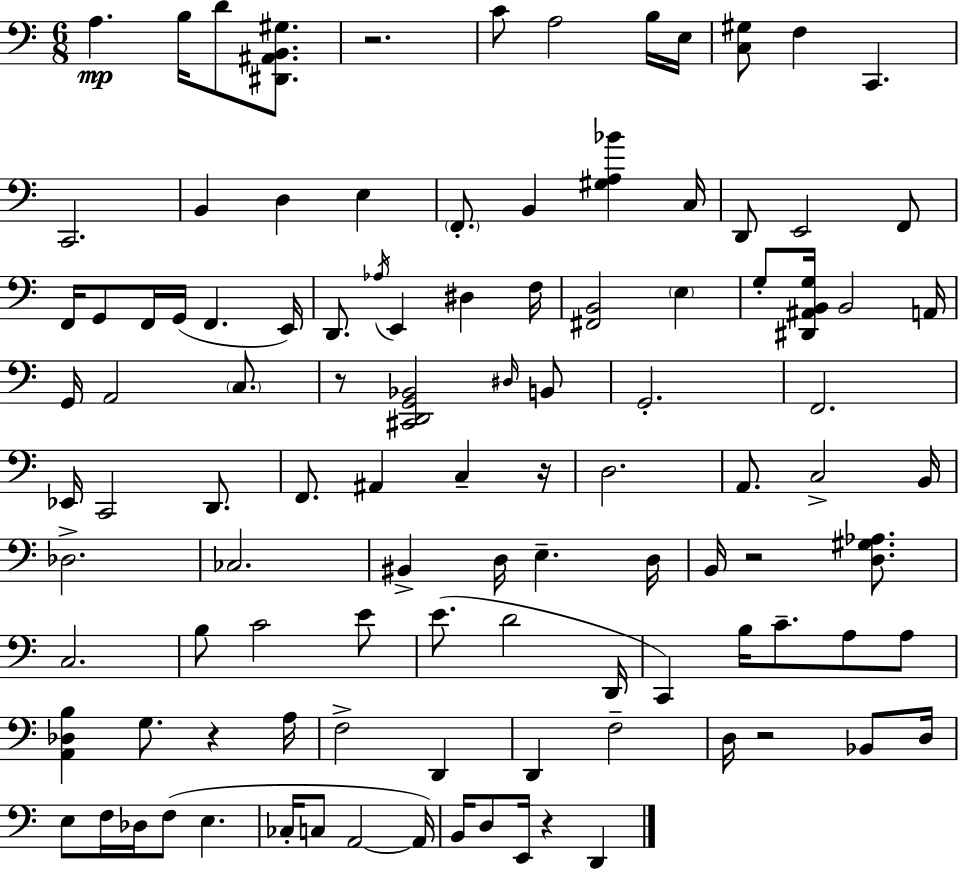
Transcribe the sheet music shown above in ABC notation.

X:1
T:
M:6/8
L:1/8
K:C clef=bass
!mp!A,3 B,/2 D [^D,,^A,,B,,^G,]3/2 | z6 | C A,4 B,/2 E,/2 | [C,^G,] F,2 C,,3 |
C,,6 | B,,2 D,2 E,2 | .F,,3/2 B,,2 [^G,A,_B]2 C,/2 | D,, E,,4 F,, |
F,,/2 G,, F,,/2 (G,,/2 F,,3 E,,/2) | D,,3/2 {/_A,/2} E,,2 ^D,2 F,/2 | [^F,,B,,]4 E,2 | .G, [^D,,^A,,B,,G,]/2 B,,4 =A,,/2 |
G,,/2 A,,4 C,3/2 | z [^C,,D,,G,,_B,,]4 {^D,/2} =B,, | .G,,6 | F,,6 |
_E,,/2 C,,4 D,,3/2 | F,,3/2 ^A,,2 !tenuto!C,2 z/2 | D,6 | A,,3/2 !accent!C,4 B,,/2 |
!accent!_D,6 | _C,6 | !accent!^B,,2 D,/2 !tenuto!E,3 D,/2 | B,,/2 z4 [D,^G,_A,]3/2 |
C,6 | B, C4 E | (E3/2 D4 D,,/2 | C,,2) B,/2 !tenuto!C3/2 A, A, |
[A,,_D,B,]2 G,3/2 z2 A,/2 | !accent!F,4 D,,2 | D,,2 !tenuto!F,4 | D,/2 z4 _B,, D,/2 |
E, F,/2 _D,/2 (F, E,3 | ._C,/2 =C, A,,4- A,,/2) | B,,/2 D, E,,/2 z2 D,,2 |]